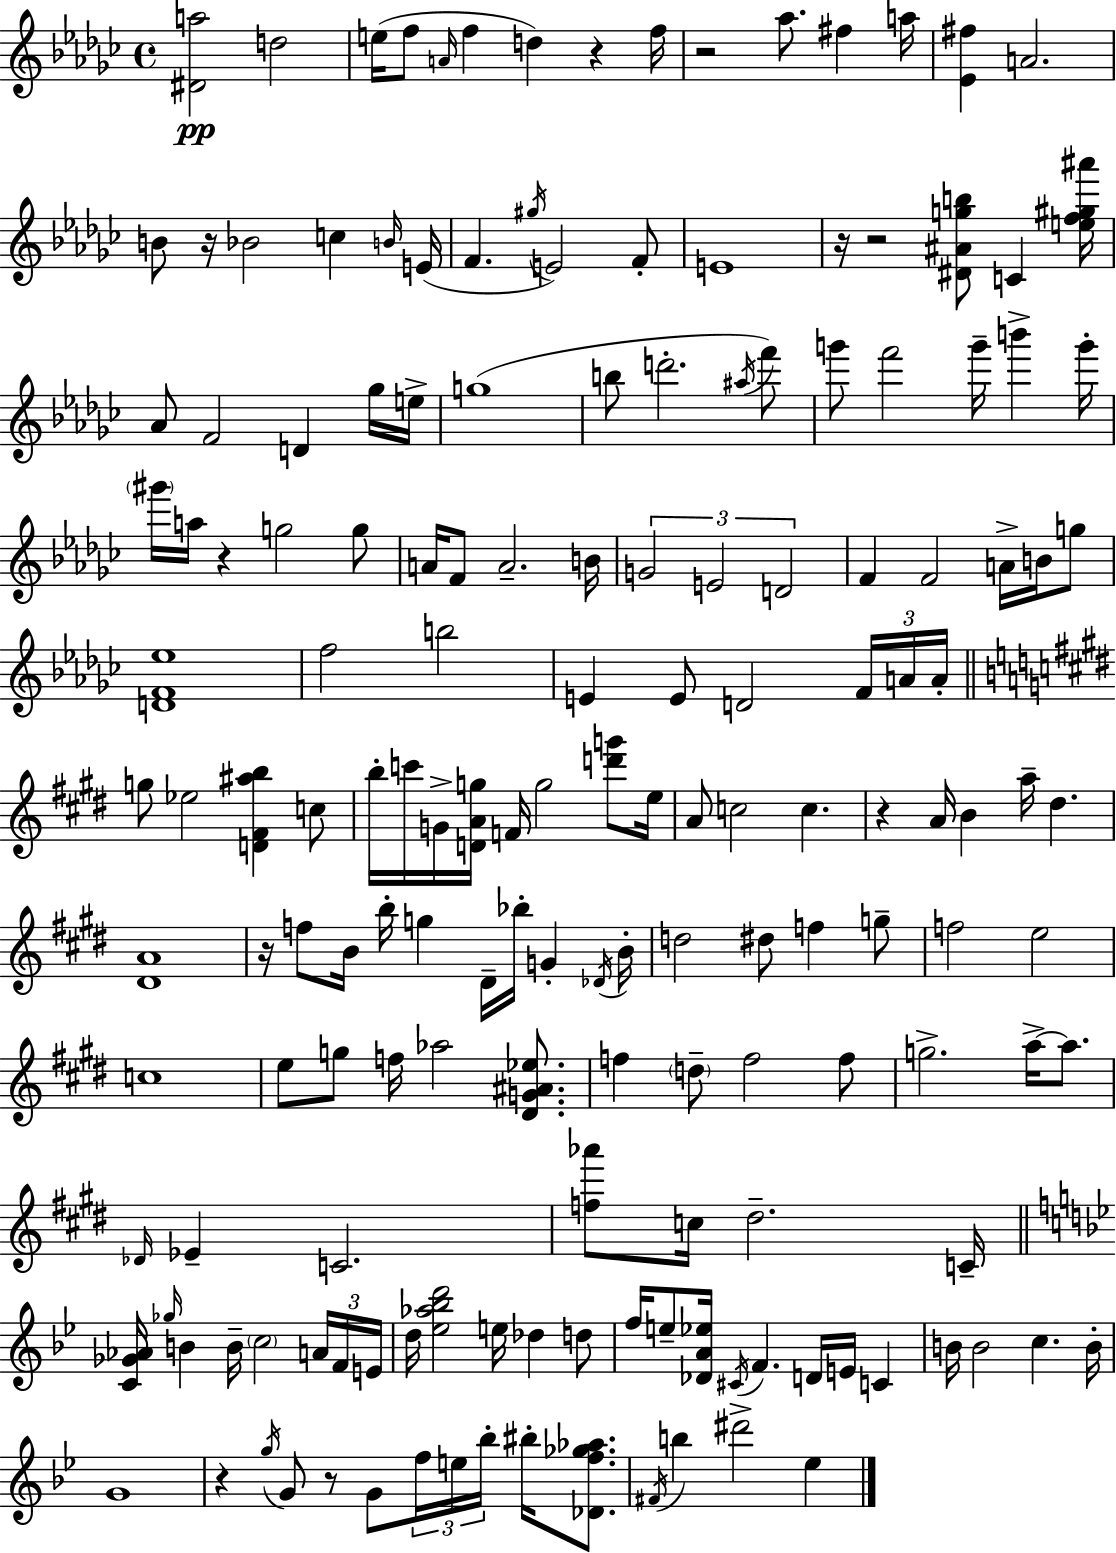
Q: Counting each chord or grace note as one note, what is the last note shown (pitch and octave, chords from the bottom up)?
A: Eb5